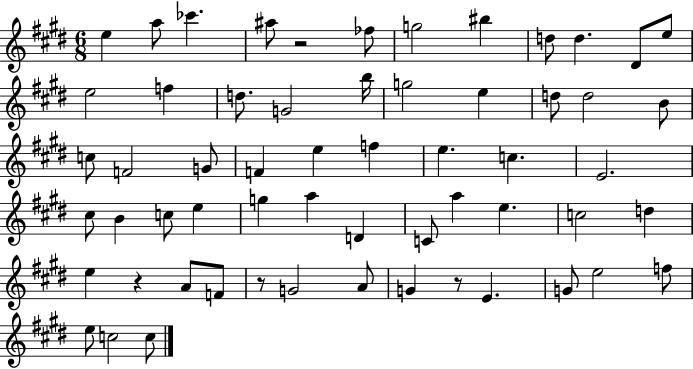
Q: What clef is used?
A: treble